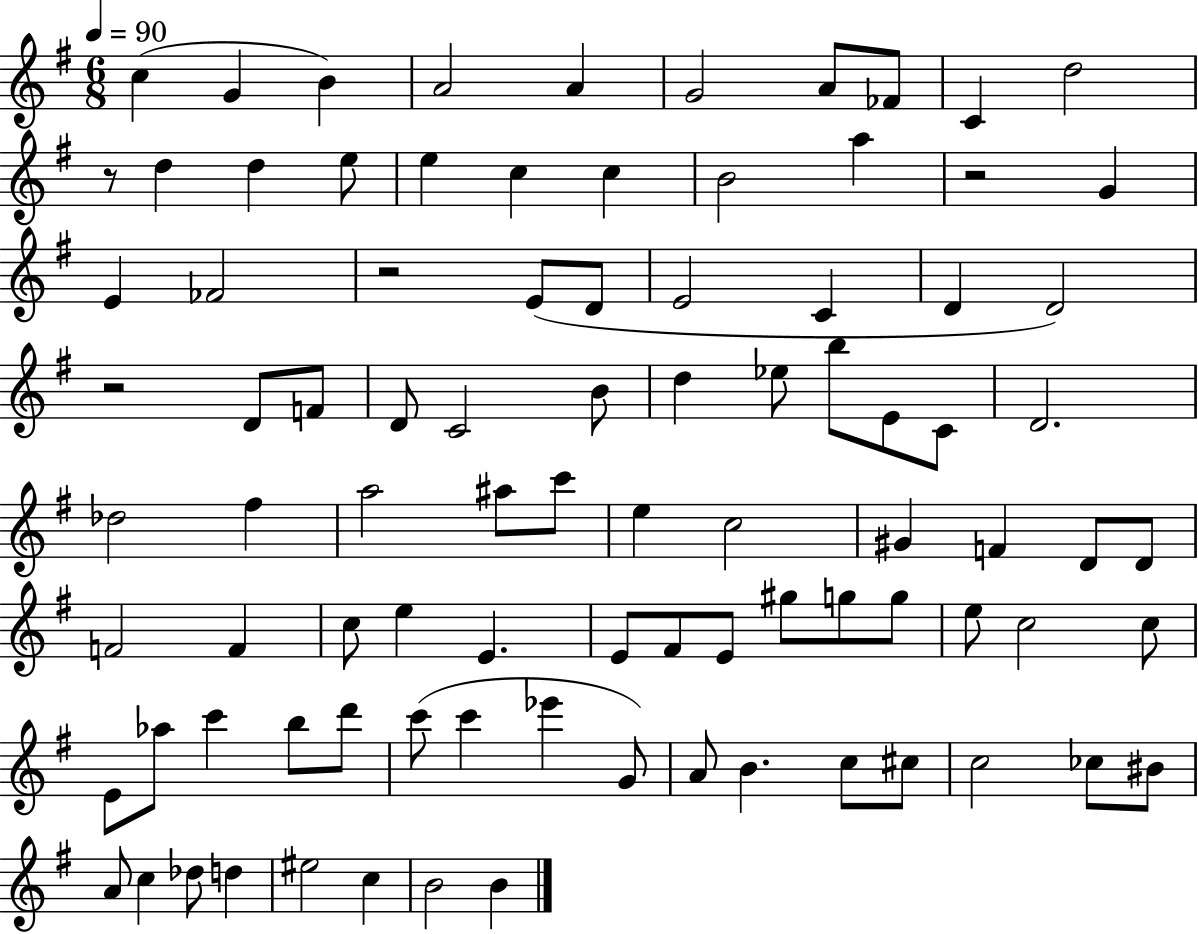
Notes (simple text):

C5/q G4/q B4/q A4/h A4/q G4/h A4/e Fb4/e C4/q D5/h R/e D5/q D5/q E5/e E5/q C5/q C5/q B4/h A5/q R/h G4/q E4/q Fb4/h R/h E4/e D4/e E4/h C4/q D4/q D4/h R/h D4/e F4/e D4/e C4/h B4/e D5/q Eb5/e B5/e E4/e C4/e D4/h. Db5/h F#5/q A5/h A#5/e C6/e E5/q C5/h G#4/q F4/q D4/e D4/e F4/h F4/q C5/e E5/q E4/q. E4/e F#4/e E4/e G#5/e G5/e G5/e E5/e C5/h C5/e E4/e Ab5/e C6/q B5/e D6/e C6/e C6/q Eb6/q G4/e A4/e B4/q. C5/e C#5/e C5/h Cb5/e B#4/e A4/e C5/q Db5/e D5/q E#5/h C5/q B4/h B4/q